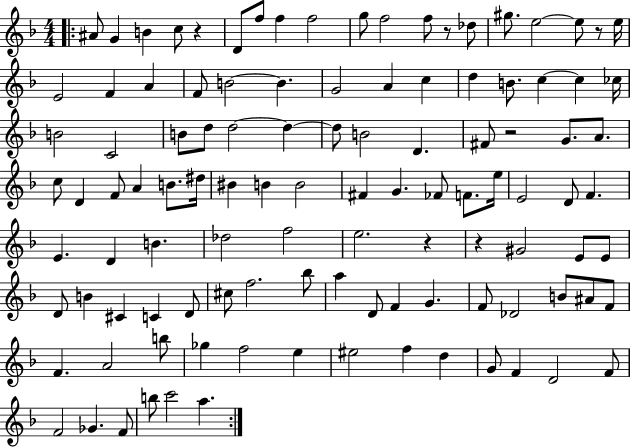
X:1
T:
M:4/4
L:1/8
K:F
|: ^A G2 =B2 c z2 | D f f2 f4 | g f4 f z _d | ^g3/2 e4- e z e/2 |
E4 F2 A2 | F =B4- =B3 | G4 A2 c2 | d2 =B3/2 c2- c2 _c/2 |
=B4 C4 | =B d d4- d2- | d =B4 D3 | ^F z4 G3/2 A3/2 |
c D2 F A2 =B3/2 ^d/2 | ^B2 =B2 =B4 | ^F2 G3 _F =F3/2 e/2 | E4 D F3 |
E3 D2 =B3 | _d4 f4 | e6 z2 | z2 ^G4 E E |
D =B2 ^C2 =C2 D | ^c f6 b | a2 D F2 G3 | F _D4 =B ^A F |
F3 A4 =b | _g2 f4 e2 | ^e4 f2 d2 | G F2 D4 F |
F4 _G3 F | =b c'4 a3 :|